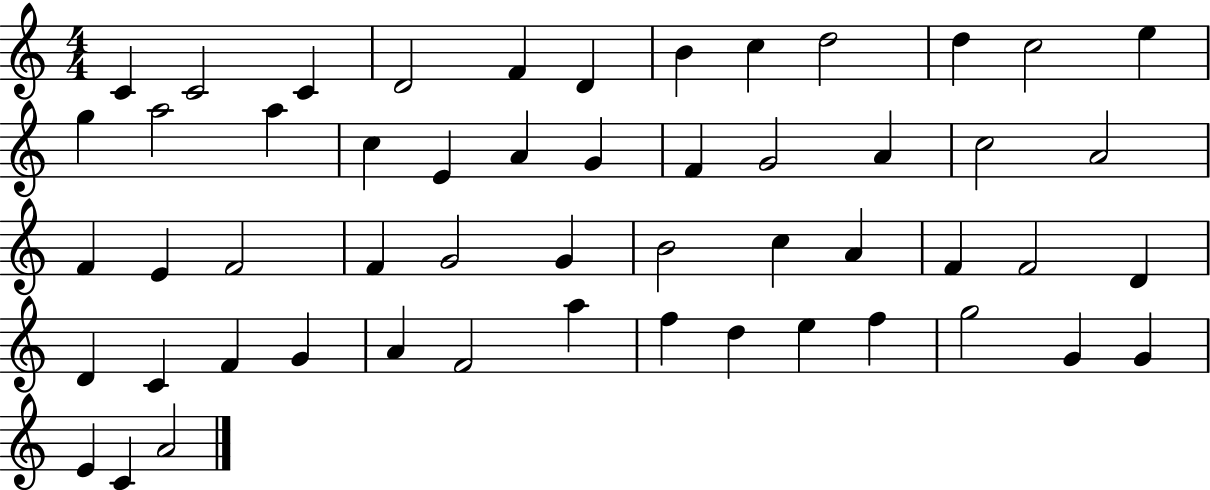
{
  \clef treble
  \numericTimeSignature
  \time 4/4
  \key c \major
  c'4 c'2 c'4 | d'2 f'4 d'4 | b'4 c''4 d''2 | d''4 c''2 e''4 | \break g''4 a''2 a''4 | c''4 e'4 a'4 g'4 | f'4 g'2 a'4 | c''2 a'2 | \break f'4 e'4 f'2 | f'4 g'2 g'4 | b'2 c''4 a'4 | f'4 f'2 d'4 | \break d'4 c'4 f'4 g'4 | a'4 f'2 a''4 | f''4 d''4 e''4 f''4 | g''2 g'4 g'4 | \break e'4 c'4 a'2 | \bar "|."
}